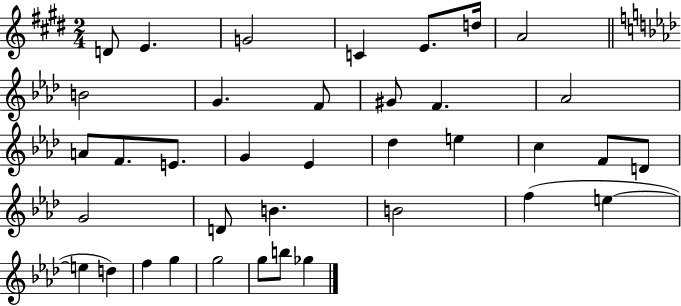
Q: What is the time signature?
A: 2/4